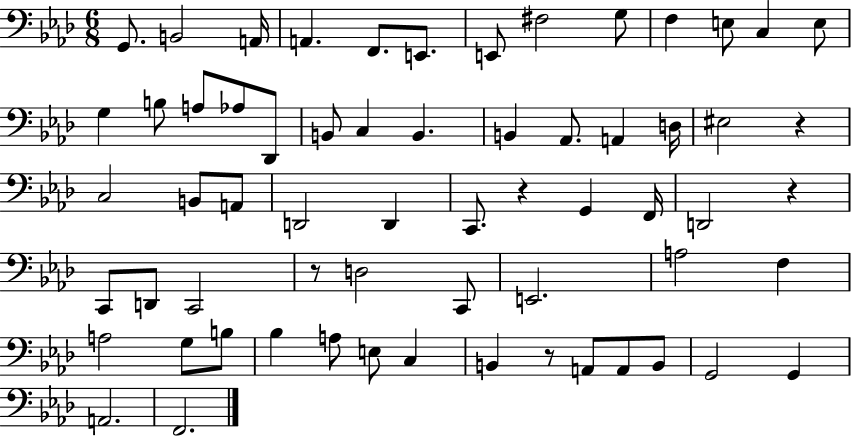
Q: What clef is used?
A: bass